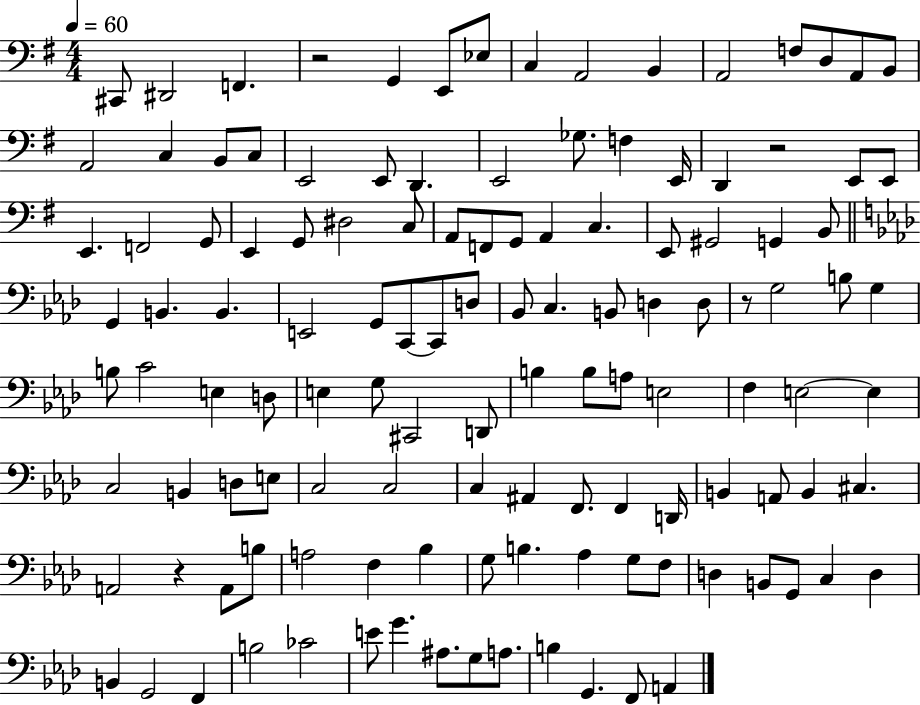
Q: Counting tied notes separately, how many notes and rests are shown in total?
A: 124